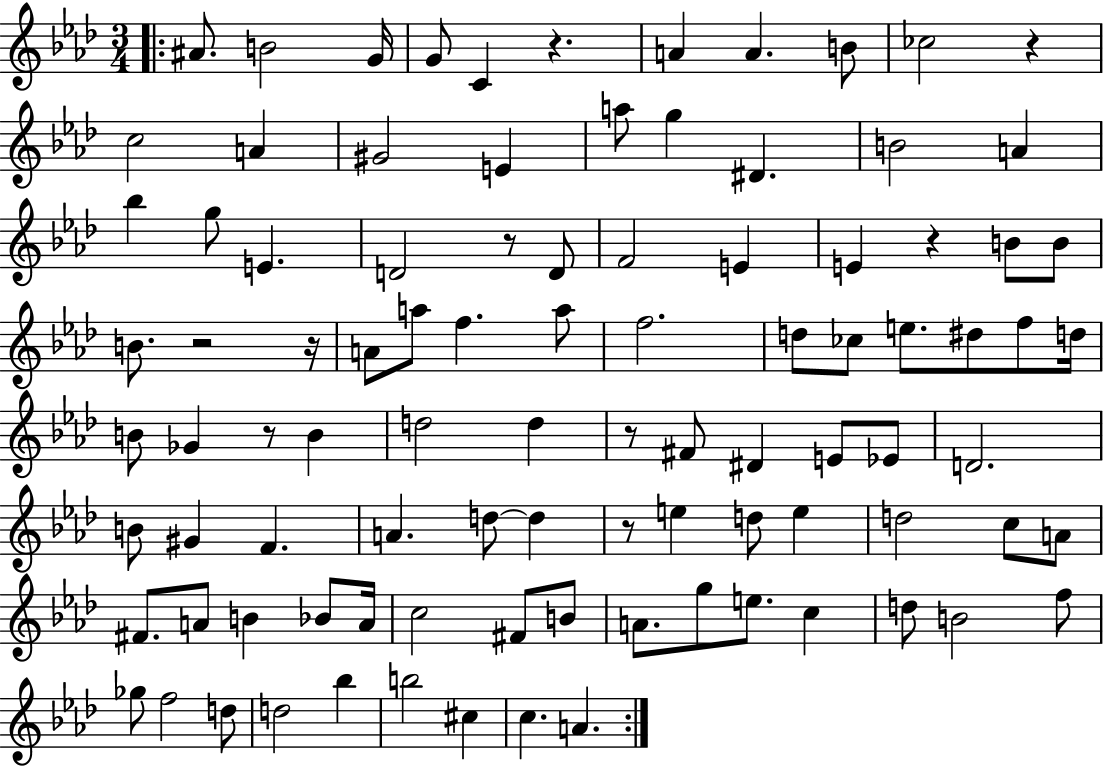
A#4/e. B4/h G4/s G4/e C4/q R/q. A4/q A4/q. B4/e Cb5/h R/q C5/h A4/q G#4/h E4/q A5/e G5/q D#4/q. B4/h A4/q Bb5/q G5/e E4/q. D4/h R/e D4/e F4/h E4/q E4/q R/q B4/e B4/e B4/e. R/h R/s A4/e A5/e F5/q. A5/e F5/h. D5/e Cb5/e E5/e. D#5/e F5/e D5/s B4/e Gb4/q R/e B4/q D5/h D5/q R/e F#4/e D#4/q E4/e Eb4/e D4/h. B4/e G#4/q F4/q. A4/q. D5/e D5/q R/e E5/q D5/e E5/q D5/h C5/e A4/e F#4/e. A4/e B4/q Bb4/e A4/s C5/h F#4/e B4/e A4/e. G5/e E5/e. C5/q D5/e B4/h F5/e Gb5/e F5/h D5/e D5/h Bb5/q B5/h C#5/q C5/q. A4/q.